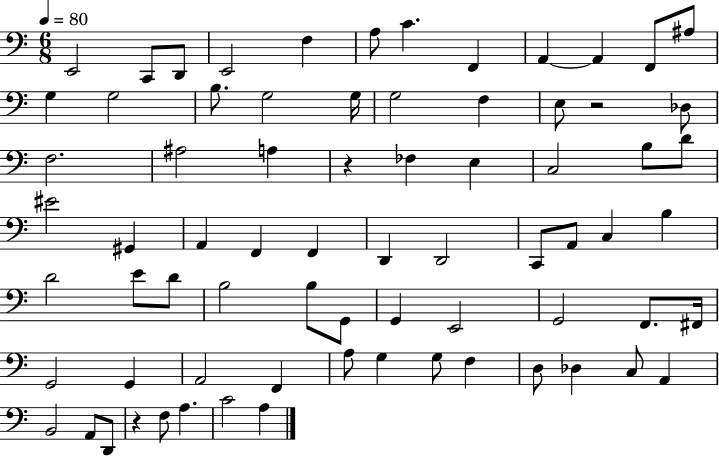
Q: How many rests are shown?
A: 3